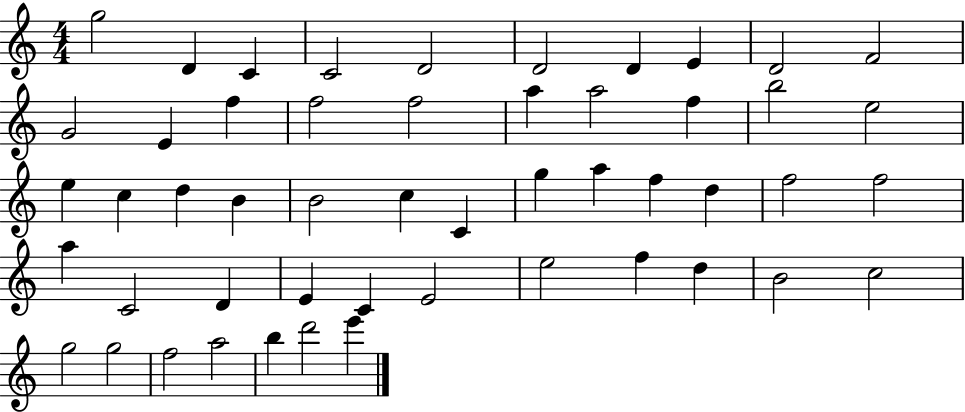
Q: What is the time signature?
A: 4/4